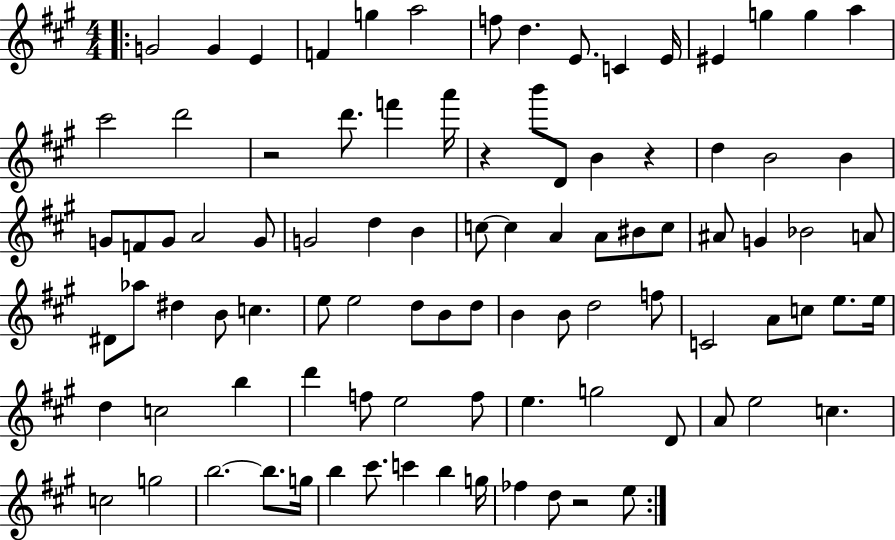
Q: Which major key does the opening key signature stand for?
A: A major